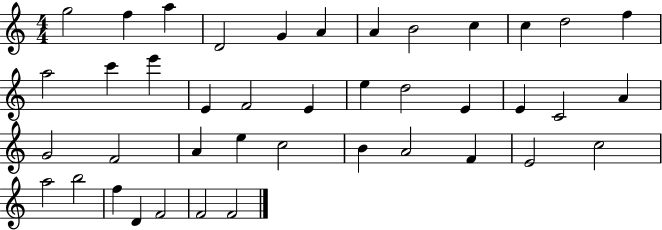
G5/h F5/q A5/q D4/h G4/q A4/q A4/q B4/h C5/q C5/q D5/h F5/q A5/h C6/q E6/q E4/q F4/h E4/q E5/q D5/h E4/q E4/q C4/h A4/q G4/h F4/h A4/q E5/q C5/h B4/q A4/h F4/q E4/h C5/h A5/h B5/h F5/q D4/q F4/h F4/h F4/h